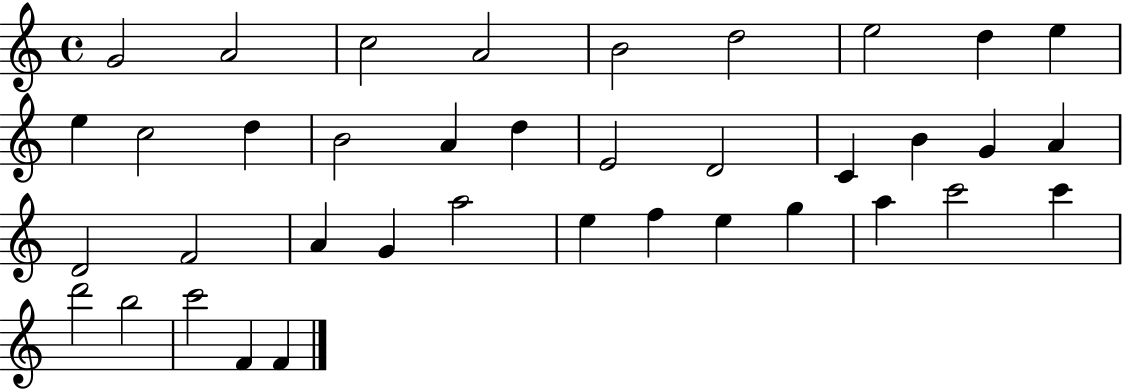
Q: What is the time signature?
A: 4/4